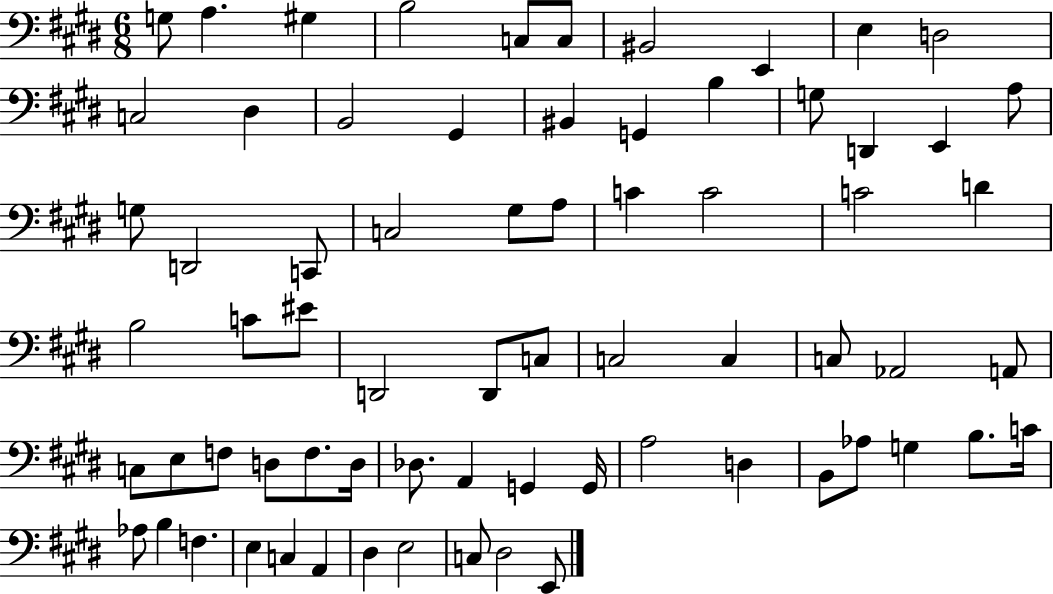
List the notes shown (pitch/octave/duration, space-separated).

G3/e A3/q. G#3/q B3/h C3/e C3/e B#2/h E2/q E3/q D3/h C3/h D#3/q B2/h G#2/q B#2/q G2/q B3/q G3/e D2/q E2/q A3/e G3/e D2/h C2/e C3/h G#3/e A3/e C4/q C4/h C4/h D4/q B3/h C4/e E#4/e D2/h D2/e C3/e C3/h C3/q C3/e Ab2/h A2/e C3/e E3/e F3/e D3/e F3/e. D3/s Db3/e. A2/q G2/q G2/s A3/h D3/q B2/e Ab3/e G3/q B3/e. C4/s Ab3/e B3/q F3/q. E3/q C3/q A2/q D#3/q E3/h C3/e D#3/h E2/e